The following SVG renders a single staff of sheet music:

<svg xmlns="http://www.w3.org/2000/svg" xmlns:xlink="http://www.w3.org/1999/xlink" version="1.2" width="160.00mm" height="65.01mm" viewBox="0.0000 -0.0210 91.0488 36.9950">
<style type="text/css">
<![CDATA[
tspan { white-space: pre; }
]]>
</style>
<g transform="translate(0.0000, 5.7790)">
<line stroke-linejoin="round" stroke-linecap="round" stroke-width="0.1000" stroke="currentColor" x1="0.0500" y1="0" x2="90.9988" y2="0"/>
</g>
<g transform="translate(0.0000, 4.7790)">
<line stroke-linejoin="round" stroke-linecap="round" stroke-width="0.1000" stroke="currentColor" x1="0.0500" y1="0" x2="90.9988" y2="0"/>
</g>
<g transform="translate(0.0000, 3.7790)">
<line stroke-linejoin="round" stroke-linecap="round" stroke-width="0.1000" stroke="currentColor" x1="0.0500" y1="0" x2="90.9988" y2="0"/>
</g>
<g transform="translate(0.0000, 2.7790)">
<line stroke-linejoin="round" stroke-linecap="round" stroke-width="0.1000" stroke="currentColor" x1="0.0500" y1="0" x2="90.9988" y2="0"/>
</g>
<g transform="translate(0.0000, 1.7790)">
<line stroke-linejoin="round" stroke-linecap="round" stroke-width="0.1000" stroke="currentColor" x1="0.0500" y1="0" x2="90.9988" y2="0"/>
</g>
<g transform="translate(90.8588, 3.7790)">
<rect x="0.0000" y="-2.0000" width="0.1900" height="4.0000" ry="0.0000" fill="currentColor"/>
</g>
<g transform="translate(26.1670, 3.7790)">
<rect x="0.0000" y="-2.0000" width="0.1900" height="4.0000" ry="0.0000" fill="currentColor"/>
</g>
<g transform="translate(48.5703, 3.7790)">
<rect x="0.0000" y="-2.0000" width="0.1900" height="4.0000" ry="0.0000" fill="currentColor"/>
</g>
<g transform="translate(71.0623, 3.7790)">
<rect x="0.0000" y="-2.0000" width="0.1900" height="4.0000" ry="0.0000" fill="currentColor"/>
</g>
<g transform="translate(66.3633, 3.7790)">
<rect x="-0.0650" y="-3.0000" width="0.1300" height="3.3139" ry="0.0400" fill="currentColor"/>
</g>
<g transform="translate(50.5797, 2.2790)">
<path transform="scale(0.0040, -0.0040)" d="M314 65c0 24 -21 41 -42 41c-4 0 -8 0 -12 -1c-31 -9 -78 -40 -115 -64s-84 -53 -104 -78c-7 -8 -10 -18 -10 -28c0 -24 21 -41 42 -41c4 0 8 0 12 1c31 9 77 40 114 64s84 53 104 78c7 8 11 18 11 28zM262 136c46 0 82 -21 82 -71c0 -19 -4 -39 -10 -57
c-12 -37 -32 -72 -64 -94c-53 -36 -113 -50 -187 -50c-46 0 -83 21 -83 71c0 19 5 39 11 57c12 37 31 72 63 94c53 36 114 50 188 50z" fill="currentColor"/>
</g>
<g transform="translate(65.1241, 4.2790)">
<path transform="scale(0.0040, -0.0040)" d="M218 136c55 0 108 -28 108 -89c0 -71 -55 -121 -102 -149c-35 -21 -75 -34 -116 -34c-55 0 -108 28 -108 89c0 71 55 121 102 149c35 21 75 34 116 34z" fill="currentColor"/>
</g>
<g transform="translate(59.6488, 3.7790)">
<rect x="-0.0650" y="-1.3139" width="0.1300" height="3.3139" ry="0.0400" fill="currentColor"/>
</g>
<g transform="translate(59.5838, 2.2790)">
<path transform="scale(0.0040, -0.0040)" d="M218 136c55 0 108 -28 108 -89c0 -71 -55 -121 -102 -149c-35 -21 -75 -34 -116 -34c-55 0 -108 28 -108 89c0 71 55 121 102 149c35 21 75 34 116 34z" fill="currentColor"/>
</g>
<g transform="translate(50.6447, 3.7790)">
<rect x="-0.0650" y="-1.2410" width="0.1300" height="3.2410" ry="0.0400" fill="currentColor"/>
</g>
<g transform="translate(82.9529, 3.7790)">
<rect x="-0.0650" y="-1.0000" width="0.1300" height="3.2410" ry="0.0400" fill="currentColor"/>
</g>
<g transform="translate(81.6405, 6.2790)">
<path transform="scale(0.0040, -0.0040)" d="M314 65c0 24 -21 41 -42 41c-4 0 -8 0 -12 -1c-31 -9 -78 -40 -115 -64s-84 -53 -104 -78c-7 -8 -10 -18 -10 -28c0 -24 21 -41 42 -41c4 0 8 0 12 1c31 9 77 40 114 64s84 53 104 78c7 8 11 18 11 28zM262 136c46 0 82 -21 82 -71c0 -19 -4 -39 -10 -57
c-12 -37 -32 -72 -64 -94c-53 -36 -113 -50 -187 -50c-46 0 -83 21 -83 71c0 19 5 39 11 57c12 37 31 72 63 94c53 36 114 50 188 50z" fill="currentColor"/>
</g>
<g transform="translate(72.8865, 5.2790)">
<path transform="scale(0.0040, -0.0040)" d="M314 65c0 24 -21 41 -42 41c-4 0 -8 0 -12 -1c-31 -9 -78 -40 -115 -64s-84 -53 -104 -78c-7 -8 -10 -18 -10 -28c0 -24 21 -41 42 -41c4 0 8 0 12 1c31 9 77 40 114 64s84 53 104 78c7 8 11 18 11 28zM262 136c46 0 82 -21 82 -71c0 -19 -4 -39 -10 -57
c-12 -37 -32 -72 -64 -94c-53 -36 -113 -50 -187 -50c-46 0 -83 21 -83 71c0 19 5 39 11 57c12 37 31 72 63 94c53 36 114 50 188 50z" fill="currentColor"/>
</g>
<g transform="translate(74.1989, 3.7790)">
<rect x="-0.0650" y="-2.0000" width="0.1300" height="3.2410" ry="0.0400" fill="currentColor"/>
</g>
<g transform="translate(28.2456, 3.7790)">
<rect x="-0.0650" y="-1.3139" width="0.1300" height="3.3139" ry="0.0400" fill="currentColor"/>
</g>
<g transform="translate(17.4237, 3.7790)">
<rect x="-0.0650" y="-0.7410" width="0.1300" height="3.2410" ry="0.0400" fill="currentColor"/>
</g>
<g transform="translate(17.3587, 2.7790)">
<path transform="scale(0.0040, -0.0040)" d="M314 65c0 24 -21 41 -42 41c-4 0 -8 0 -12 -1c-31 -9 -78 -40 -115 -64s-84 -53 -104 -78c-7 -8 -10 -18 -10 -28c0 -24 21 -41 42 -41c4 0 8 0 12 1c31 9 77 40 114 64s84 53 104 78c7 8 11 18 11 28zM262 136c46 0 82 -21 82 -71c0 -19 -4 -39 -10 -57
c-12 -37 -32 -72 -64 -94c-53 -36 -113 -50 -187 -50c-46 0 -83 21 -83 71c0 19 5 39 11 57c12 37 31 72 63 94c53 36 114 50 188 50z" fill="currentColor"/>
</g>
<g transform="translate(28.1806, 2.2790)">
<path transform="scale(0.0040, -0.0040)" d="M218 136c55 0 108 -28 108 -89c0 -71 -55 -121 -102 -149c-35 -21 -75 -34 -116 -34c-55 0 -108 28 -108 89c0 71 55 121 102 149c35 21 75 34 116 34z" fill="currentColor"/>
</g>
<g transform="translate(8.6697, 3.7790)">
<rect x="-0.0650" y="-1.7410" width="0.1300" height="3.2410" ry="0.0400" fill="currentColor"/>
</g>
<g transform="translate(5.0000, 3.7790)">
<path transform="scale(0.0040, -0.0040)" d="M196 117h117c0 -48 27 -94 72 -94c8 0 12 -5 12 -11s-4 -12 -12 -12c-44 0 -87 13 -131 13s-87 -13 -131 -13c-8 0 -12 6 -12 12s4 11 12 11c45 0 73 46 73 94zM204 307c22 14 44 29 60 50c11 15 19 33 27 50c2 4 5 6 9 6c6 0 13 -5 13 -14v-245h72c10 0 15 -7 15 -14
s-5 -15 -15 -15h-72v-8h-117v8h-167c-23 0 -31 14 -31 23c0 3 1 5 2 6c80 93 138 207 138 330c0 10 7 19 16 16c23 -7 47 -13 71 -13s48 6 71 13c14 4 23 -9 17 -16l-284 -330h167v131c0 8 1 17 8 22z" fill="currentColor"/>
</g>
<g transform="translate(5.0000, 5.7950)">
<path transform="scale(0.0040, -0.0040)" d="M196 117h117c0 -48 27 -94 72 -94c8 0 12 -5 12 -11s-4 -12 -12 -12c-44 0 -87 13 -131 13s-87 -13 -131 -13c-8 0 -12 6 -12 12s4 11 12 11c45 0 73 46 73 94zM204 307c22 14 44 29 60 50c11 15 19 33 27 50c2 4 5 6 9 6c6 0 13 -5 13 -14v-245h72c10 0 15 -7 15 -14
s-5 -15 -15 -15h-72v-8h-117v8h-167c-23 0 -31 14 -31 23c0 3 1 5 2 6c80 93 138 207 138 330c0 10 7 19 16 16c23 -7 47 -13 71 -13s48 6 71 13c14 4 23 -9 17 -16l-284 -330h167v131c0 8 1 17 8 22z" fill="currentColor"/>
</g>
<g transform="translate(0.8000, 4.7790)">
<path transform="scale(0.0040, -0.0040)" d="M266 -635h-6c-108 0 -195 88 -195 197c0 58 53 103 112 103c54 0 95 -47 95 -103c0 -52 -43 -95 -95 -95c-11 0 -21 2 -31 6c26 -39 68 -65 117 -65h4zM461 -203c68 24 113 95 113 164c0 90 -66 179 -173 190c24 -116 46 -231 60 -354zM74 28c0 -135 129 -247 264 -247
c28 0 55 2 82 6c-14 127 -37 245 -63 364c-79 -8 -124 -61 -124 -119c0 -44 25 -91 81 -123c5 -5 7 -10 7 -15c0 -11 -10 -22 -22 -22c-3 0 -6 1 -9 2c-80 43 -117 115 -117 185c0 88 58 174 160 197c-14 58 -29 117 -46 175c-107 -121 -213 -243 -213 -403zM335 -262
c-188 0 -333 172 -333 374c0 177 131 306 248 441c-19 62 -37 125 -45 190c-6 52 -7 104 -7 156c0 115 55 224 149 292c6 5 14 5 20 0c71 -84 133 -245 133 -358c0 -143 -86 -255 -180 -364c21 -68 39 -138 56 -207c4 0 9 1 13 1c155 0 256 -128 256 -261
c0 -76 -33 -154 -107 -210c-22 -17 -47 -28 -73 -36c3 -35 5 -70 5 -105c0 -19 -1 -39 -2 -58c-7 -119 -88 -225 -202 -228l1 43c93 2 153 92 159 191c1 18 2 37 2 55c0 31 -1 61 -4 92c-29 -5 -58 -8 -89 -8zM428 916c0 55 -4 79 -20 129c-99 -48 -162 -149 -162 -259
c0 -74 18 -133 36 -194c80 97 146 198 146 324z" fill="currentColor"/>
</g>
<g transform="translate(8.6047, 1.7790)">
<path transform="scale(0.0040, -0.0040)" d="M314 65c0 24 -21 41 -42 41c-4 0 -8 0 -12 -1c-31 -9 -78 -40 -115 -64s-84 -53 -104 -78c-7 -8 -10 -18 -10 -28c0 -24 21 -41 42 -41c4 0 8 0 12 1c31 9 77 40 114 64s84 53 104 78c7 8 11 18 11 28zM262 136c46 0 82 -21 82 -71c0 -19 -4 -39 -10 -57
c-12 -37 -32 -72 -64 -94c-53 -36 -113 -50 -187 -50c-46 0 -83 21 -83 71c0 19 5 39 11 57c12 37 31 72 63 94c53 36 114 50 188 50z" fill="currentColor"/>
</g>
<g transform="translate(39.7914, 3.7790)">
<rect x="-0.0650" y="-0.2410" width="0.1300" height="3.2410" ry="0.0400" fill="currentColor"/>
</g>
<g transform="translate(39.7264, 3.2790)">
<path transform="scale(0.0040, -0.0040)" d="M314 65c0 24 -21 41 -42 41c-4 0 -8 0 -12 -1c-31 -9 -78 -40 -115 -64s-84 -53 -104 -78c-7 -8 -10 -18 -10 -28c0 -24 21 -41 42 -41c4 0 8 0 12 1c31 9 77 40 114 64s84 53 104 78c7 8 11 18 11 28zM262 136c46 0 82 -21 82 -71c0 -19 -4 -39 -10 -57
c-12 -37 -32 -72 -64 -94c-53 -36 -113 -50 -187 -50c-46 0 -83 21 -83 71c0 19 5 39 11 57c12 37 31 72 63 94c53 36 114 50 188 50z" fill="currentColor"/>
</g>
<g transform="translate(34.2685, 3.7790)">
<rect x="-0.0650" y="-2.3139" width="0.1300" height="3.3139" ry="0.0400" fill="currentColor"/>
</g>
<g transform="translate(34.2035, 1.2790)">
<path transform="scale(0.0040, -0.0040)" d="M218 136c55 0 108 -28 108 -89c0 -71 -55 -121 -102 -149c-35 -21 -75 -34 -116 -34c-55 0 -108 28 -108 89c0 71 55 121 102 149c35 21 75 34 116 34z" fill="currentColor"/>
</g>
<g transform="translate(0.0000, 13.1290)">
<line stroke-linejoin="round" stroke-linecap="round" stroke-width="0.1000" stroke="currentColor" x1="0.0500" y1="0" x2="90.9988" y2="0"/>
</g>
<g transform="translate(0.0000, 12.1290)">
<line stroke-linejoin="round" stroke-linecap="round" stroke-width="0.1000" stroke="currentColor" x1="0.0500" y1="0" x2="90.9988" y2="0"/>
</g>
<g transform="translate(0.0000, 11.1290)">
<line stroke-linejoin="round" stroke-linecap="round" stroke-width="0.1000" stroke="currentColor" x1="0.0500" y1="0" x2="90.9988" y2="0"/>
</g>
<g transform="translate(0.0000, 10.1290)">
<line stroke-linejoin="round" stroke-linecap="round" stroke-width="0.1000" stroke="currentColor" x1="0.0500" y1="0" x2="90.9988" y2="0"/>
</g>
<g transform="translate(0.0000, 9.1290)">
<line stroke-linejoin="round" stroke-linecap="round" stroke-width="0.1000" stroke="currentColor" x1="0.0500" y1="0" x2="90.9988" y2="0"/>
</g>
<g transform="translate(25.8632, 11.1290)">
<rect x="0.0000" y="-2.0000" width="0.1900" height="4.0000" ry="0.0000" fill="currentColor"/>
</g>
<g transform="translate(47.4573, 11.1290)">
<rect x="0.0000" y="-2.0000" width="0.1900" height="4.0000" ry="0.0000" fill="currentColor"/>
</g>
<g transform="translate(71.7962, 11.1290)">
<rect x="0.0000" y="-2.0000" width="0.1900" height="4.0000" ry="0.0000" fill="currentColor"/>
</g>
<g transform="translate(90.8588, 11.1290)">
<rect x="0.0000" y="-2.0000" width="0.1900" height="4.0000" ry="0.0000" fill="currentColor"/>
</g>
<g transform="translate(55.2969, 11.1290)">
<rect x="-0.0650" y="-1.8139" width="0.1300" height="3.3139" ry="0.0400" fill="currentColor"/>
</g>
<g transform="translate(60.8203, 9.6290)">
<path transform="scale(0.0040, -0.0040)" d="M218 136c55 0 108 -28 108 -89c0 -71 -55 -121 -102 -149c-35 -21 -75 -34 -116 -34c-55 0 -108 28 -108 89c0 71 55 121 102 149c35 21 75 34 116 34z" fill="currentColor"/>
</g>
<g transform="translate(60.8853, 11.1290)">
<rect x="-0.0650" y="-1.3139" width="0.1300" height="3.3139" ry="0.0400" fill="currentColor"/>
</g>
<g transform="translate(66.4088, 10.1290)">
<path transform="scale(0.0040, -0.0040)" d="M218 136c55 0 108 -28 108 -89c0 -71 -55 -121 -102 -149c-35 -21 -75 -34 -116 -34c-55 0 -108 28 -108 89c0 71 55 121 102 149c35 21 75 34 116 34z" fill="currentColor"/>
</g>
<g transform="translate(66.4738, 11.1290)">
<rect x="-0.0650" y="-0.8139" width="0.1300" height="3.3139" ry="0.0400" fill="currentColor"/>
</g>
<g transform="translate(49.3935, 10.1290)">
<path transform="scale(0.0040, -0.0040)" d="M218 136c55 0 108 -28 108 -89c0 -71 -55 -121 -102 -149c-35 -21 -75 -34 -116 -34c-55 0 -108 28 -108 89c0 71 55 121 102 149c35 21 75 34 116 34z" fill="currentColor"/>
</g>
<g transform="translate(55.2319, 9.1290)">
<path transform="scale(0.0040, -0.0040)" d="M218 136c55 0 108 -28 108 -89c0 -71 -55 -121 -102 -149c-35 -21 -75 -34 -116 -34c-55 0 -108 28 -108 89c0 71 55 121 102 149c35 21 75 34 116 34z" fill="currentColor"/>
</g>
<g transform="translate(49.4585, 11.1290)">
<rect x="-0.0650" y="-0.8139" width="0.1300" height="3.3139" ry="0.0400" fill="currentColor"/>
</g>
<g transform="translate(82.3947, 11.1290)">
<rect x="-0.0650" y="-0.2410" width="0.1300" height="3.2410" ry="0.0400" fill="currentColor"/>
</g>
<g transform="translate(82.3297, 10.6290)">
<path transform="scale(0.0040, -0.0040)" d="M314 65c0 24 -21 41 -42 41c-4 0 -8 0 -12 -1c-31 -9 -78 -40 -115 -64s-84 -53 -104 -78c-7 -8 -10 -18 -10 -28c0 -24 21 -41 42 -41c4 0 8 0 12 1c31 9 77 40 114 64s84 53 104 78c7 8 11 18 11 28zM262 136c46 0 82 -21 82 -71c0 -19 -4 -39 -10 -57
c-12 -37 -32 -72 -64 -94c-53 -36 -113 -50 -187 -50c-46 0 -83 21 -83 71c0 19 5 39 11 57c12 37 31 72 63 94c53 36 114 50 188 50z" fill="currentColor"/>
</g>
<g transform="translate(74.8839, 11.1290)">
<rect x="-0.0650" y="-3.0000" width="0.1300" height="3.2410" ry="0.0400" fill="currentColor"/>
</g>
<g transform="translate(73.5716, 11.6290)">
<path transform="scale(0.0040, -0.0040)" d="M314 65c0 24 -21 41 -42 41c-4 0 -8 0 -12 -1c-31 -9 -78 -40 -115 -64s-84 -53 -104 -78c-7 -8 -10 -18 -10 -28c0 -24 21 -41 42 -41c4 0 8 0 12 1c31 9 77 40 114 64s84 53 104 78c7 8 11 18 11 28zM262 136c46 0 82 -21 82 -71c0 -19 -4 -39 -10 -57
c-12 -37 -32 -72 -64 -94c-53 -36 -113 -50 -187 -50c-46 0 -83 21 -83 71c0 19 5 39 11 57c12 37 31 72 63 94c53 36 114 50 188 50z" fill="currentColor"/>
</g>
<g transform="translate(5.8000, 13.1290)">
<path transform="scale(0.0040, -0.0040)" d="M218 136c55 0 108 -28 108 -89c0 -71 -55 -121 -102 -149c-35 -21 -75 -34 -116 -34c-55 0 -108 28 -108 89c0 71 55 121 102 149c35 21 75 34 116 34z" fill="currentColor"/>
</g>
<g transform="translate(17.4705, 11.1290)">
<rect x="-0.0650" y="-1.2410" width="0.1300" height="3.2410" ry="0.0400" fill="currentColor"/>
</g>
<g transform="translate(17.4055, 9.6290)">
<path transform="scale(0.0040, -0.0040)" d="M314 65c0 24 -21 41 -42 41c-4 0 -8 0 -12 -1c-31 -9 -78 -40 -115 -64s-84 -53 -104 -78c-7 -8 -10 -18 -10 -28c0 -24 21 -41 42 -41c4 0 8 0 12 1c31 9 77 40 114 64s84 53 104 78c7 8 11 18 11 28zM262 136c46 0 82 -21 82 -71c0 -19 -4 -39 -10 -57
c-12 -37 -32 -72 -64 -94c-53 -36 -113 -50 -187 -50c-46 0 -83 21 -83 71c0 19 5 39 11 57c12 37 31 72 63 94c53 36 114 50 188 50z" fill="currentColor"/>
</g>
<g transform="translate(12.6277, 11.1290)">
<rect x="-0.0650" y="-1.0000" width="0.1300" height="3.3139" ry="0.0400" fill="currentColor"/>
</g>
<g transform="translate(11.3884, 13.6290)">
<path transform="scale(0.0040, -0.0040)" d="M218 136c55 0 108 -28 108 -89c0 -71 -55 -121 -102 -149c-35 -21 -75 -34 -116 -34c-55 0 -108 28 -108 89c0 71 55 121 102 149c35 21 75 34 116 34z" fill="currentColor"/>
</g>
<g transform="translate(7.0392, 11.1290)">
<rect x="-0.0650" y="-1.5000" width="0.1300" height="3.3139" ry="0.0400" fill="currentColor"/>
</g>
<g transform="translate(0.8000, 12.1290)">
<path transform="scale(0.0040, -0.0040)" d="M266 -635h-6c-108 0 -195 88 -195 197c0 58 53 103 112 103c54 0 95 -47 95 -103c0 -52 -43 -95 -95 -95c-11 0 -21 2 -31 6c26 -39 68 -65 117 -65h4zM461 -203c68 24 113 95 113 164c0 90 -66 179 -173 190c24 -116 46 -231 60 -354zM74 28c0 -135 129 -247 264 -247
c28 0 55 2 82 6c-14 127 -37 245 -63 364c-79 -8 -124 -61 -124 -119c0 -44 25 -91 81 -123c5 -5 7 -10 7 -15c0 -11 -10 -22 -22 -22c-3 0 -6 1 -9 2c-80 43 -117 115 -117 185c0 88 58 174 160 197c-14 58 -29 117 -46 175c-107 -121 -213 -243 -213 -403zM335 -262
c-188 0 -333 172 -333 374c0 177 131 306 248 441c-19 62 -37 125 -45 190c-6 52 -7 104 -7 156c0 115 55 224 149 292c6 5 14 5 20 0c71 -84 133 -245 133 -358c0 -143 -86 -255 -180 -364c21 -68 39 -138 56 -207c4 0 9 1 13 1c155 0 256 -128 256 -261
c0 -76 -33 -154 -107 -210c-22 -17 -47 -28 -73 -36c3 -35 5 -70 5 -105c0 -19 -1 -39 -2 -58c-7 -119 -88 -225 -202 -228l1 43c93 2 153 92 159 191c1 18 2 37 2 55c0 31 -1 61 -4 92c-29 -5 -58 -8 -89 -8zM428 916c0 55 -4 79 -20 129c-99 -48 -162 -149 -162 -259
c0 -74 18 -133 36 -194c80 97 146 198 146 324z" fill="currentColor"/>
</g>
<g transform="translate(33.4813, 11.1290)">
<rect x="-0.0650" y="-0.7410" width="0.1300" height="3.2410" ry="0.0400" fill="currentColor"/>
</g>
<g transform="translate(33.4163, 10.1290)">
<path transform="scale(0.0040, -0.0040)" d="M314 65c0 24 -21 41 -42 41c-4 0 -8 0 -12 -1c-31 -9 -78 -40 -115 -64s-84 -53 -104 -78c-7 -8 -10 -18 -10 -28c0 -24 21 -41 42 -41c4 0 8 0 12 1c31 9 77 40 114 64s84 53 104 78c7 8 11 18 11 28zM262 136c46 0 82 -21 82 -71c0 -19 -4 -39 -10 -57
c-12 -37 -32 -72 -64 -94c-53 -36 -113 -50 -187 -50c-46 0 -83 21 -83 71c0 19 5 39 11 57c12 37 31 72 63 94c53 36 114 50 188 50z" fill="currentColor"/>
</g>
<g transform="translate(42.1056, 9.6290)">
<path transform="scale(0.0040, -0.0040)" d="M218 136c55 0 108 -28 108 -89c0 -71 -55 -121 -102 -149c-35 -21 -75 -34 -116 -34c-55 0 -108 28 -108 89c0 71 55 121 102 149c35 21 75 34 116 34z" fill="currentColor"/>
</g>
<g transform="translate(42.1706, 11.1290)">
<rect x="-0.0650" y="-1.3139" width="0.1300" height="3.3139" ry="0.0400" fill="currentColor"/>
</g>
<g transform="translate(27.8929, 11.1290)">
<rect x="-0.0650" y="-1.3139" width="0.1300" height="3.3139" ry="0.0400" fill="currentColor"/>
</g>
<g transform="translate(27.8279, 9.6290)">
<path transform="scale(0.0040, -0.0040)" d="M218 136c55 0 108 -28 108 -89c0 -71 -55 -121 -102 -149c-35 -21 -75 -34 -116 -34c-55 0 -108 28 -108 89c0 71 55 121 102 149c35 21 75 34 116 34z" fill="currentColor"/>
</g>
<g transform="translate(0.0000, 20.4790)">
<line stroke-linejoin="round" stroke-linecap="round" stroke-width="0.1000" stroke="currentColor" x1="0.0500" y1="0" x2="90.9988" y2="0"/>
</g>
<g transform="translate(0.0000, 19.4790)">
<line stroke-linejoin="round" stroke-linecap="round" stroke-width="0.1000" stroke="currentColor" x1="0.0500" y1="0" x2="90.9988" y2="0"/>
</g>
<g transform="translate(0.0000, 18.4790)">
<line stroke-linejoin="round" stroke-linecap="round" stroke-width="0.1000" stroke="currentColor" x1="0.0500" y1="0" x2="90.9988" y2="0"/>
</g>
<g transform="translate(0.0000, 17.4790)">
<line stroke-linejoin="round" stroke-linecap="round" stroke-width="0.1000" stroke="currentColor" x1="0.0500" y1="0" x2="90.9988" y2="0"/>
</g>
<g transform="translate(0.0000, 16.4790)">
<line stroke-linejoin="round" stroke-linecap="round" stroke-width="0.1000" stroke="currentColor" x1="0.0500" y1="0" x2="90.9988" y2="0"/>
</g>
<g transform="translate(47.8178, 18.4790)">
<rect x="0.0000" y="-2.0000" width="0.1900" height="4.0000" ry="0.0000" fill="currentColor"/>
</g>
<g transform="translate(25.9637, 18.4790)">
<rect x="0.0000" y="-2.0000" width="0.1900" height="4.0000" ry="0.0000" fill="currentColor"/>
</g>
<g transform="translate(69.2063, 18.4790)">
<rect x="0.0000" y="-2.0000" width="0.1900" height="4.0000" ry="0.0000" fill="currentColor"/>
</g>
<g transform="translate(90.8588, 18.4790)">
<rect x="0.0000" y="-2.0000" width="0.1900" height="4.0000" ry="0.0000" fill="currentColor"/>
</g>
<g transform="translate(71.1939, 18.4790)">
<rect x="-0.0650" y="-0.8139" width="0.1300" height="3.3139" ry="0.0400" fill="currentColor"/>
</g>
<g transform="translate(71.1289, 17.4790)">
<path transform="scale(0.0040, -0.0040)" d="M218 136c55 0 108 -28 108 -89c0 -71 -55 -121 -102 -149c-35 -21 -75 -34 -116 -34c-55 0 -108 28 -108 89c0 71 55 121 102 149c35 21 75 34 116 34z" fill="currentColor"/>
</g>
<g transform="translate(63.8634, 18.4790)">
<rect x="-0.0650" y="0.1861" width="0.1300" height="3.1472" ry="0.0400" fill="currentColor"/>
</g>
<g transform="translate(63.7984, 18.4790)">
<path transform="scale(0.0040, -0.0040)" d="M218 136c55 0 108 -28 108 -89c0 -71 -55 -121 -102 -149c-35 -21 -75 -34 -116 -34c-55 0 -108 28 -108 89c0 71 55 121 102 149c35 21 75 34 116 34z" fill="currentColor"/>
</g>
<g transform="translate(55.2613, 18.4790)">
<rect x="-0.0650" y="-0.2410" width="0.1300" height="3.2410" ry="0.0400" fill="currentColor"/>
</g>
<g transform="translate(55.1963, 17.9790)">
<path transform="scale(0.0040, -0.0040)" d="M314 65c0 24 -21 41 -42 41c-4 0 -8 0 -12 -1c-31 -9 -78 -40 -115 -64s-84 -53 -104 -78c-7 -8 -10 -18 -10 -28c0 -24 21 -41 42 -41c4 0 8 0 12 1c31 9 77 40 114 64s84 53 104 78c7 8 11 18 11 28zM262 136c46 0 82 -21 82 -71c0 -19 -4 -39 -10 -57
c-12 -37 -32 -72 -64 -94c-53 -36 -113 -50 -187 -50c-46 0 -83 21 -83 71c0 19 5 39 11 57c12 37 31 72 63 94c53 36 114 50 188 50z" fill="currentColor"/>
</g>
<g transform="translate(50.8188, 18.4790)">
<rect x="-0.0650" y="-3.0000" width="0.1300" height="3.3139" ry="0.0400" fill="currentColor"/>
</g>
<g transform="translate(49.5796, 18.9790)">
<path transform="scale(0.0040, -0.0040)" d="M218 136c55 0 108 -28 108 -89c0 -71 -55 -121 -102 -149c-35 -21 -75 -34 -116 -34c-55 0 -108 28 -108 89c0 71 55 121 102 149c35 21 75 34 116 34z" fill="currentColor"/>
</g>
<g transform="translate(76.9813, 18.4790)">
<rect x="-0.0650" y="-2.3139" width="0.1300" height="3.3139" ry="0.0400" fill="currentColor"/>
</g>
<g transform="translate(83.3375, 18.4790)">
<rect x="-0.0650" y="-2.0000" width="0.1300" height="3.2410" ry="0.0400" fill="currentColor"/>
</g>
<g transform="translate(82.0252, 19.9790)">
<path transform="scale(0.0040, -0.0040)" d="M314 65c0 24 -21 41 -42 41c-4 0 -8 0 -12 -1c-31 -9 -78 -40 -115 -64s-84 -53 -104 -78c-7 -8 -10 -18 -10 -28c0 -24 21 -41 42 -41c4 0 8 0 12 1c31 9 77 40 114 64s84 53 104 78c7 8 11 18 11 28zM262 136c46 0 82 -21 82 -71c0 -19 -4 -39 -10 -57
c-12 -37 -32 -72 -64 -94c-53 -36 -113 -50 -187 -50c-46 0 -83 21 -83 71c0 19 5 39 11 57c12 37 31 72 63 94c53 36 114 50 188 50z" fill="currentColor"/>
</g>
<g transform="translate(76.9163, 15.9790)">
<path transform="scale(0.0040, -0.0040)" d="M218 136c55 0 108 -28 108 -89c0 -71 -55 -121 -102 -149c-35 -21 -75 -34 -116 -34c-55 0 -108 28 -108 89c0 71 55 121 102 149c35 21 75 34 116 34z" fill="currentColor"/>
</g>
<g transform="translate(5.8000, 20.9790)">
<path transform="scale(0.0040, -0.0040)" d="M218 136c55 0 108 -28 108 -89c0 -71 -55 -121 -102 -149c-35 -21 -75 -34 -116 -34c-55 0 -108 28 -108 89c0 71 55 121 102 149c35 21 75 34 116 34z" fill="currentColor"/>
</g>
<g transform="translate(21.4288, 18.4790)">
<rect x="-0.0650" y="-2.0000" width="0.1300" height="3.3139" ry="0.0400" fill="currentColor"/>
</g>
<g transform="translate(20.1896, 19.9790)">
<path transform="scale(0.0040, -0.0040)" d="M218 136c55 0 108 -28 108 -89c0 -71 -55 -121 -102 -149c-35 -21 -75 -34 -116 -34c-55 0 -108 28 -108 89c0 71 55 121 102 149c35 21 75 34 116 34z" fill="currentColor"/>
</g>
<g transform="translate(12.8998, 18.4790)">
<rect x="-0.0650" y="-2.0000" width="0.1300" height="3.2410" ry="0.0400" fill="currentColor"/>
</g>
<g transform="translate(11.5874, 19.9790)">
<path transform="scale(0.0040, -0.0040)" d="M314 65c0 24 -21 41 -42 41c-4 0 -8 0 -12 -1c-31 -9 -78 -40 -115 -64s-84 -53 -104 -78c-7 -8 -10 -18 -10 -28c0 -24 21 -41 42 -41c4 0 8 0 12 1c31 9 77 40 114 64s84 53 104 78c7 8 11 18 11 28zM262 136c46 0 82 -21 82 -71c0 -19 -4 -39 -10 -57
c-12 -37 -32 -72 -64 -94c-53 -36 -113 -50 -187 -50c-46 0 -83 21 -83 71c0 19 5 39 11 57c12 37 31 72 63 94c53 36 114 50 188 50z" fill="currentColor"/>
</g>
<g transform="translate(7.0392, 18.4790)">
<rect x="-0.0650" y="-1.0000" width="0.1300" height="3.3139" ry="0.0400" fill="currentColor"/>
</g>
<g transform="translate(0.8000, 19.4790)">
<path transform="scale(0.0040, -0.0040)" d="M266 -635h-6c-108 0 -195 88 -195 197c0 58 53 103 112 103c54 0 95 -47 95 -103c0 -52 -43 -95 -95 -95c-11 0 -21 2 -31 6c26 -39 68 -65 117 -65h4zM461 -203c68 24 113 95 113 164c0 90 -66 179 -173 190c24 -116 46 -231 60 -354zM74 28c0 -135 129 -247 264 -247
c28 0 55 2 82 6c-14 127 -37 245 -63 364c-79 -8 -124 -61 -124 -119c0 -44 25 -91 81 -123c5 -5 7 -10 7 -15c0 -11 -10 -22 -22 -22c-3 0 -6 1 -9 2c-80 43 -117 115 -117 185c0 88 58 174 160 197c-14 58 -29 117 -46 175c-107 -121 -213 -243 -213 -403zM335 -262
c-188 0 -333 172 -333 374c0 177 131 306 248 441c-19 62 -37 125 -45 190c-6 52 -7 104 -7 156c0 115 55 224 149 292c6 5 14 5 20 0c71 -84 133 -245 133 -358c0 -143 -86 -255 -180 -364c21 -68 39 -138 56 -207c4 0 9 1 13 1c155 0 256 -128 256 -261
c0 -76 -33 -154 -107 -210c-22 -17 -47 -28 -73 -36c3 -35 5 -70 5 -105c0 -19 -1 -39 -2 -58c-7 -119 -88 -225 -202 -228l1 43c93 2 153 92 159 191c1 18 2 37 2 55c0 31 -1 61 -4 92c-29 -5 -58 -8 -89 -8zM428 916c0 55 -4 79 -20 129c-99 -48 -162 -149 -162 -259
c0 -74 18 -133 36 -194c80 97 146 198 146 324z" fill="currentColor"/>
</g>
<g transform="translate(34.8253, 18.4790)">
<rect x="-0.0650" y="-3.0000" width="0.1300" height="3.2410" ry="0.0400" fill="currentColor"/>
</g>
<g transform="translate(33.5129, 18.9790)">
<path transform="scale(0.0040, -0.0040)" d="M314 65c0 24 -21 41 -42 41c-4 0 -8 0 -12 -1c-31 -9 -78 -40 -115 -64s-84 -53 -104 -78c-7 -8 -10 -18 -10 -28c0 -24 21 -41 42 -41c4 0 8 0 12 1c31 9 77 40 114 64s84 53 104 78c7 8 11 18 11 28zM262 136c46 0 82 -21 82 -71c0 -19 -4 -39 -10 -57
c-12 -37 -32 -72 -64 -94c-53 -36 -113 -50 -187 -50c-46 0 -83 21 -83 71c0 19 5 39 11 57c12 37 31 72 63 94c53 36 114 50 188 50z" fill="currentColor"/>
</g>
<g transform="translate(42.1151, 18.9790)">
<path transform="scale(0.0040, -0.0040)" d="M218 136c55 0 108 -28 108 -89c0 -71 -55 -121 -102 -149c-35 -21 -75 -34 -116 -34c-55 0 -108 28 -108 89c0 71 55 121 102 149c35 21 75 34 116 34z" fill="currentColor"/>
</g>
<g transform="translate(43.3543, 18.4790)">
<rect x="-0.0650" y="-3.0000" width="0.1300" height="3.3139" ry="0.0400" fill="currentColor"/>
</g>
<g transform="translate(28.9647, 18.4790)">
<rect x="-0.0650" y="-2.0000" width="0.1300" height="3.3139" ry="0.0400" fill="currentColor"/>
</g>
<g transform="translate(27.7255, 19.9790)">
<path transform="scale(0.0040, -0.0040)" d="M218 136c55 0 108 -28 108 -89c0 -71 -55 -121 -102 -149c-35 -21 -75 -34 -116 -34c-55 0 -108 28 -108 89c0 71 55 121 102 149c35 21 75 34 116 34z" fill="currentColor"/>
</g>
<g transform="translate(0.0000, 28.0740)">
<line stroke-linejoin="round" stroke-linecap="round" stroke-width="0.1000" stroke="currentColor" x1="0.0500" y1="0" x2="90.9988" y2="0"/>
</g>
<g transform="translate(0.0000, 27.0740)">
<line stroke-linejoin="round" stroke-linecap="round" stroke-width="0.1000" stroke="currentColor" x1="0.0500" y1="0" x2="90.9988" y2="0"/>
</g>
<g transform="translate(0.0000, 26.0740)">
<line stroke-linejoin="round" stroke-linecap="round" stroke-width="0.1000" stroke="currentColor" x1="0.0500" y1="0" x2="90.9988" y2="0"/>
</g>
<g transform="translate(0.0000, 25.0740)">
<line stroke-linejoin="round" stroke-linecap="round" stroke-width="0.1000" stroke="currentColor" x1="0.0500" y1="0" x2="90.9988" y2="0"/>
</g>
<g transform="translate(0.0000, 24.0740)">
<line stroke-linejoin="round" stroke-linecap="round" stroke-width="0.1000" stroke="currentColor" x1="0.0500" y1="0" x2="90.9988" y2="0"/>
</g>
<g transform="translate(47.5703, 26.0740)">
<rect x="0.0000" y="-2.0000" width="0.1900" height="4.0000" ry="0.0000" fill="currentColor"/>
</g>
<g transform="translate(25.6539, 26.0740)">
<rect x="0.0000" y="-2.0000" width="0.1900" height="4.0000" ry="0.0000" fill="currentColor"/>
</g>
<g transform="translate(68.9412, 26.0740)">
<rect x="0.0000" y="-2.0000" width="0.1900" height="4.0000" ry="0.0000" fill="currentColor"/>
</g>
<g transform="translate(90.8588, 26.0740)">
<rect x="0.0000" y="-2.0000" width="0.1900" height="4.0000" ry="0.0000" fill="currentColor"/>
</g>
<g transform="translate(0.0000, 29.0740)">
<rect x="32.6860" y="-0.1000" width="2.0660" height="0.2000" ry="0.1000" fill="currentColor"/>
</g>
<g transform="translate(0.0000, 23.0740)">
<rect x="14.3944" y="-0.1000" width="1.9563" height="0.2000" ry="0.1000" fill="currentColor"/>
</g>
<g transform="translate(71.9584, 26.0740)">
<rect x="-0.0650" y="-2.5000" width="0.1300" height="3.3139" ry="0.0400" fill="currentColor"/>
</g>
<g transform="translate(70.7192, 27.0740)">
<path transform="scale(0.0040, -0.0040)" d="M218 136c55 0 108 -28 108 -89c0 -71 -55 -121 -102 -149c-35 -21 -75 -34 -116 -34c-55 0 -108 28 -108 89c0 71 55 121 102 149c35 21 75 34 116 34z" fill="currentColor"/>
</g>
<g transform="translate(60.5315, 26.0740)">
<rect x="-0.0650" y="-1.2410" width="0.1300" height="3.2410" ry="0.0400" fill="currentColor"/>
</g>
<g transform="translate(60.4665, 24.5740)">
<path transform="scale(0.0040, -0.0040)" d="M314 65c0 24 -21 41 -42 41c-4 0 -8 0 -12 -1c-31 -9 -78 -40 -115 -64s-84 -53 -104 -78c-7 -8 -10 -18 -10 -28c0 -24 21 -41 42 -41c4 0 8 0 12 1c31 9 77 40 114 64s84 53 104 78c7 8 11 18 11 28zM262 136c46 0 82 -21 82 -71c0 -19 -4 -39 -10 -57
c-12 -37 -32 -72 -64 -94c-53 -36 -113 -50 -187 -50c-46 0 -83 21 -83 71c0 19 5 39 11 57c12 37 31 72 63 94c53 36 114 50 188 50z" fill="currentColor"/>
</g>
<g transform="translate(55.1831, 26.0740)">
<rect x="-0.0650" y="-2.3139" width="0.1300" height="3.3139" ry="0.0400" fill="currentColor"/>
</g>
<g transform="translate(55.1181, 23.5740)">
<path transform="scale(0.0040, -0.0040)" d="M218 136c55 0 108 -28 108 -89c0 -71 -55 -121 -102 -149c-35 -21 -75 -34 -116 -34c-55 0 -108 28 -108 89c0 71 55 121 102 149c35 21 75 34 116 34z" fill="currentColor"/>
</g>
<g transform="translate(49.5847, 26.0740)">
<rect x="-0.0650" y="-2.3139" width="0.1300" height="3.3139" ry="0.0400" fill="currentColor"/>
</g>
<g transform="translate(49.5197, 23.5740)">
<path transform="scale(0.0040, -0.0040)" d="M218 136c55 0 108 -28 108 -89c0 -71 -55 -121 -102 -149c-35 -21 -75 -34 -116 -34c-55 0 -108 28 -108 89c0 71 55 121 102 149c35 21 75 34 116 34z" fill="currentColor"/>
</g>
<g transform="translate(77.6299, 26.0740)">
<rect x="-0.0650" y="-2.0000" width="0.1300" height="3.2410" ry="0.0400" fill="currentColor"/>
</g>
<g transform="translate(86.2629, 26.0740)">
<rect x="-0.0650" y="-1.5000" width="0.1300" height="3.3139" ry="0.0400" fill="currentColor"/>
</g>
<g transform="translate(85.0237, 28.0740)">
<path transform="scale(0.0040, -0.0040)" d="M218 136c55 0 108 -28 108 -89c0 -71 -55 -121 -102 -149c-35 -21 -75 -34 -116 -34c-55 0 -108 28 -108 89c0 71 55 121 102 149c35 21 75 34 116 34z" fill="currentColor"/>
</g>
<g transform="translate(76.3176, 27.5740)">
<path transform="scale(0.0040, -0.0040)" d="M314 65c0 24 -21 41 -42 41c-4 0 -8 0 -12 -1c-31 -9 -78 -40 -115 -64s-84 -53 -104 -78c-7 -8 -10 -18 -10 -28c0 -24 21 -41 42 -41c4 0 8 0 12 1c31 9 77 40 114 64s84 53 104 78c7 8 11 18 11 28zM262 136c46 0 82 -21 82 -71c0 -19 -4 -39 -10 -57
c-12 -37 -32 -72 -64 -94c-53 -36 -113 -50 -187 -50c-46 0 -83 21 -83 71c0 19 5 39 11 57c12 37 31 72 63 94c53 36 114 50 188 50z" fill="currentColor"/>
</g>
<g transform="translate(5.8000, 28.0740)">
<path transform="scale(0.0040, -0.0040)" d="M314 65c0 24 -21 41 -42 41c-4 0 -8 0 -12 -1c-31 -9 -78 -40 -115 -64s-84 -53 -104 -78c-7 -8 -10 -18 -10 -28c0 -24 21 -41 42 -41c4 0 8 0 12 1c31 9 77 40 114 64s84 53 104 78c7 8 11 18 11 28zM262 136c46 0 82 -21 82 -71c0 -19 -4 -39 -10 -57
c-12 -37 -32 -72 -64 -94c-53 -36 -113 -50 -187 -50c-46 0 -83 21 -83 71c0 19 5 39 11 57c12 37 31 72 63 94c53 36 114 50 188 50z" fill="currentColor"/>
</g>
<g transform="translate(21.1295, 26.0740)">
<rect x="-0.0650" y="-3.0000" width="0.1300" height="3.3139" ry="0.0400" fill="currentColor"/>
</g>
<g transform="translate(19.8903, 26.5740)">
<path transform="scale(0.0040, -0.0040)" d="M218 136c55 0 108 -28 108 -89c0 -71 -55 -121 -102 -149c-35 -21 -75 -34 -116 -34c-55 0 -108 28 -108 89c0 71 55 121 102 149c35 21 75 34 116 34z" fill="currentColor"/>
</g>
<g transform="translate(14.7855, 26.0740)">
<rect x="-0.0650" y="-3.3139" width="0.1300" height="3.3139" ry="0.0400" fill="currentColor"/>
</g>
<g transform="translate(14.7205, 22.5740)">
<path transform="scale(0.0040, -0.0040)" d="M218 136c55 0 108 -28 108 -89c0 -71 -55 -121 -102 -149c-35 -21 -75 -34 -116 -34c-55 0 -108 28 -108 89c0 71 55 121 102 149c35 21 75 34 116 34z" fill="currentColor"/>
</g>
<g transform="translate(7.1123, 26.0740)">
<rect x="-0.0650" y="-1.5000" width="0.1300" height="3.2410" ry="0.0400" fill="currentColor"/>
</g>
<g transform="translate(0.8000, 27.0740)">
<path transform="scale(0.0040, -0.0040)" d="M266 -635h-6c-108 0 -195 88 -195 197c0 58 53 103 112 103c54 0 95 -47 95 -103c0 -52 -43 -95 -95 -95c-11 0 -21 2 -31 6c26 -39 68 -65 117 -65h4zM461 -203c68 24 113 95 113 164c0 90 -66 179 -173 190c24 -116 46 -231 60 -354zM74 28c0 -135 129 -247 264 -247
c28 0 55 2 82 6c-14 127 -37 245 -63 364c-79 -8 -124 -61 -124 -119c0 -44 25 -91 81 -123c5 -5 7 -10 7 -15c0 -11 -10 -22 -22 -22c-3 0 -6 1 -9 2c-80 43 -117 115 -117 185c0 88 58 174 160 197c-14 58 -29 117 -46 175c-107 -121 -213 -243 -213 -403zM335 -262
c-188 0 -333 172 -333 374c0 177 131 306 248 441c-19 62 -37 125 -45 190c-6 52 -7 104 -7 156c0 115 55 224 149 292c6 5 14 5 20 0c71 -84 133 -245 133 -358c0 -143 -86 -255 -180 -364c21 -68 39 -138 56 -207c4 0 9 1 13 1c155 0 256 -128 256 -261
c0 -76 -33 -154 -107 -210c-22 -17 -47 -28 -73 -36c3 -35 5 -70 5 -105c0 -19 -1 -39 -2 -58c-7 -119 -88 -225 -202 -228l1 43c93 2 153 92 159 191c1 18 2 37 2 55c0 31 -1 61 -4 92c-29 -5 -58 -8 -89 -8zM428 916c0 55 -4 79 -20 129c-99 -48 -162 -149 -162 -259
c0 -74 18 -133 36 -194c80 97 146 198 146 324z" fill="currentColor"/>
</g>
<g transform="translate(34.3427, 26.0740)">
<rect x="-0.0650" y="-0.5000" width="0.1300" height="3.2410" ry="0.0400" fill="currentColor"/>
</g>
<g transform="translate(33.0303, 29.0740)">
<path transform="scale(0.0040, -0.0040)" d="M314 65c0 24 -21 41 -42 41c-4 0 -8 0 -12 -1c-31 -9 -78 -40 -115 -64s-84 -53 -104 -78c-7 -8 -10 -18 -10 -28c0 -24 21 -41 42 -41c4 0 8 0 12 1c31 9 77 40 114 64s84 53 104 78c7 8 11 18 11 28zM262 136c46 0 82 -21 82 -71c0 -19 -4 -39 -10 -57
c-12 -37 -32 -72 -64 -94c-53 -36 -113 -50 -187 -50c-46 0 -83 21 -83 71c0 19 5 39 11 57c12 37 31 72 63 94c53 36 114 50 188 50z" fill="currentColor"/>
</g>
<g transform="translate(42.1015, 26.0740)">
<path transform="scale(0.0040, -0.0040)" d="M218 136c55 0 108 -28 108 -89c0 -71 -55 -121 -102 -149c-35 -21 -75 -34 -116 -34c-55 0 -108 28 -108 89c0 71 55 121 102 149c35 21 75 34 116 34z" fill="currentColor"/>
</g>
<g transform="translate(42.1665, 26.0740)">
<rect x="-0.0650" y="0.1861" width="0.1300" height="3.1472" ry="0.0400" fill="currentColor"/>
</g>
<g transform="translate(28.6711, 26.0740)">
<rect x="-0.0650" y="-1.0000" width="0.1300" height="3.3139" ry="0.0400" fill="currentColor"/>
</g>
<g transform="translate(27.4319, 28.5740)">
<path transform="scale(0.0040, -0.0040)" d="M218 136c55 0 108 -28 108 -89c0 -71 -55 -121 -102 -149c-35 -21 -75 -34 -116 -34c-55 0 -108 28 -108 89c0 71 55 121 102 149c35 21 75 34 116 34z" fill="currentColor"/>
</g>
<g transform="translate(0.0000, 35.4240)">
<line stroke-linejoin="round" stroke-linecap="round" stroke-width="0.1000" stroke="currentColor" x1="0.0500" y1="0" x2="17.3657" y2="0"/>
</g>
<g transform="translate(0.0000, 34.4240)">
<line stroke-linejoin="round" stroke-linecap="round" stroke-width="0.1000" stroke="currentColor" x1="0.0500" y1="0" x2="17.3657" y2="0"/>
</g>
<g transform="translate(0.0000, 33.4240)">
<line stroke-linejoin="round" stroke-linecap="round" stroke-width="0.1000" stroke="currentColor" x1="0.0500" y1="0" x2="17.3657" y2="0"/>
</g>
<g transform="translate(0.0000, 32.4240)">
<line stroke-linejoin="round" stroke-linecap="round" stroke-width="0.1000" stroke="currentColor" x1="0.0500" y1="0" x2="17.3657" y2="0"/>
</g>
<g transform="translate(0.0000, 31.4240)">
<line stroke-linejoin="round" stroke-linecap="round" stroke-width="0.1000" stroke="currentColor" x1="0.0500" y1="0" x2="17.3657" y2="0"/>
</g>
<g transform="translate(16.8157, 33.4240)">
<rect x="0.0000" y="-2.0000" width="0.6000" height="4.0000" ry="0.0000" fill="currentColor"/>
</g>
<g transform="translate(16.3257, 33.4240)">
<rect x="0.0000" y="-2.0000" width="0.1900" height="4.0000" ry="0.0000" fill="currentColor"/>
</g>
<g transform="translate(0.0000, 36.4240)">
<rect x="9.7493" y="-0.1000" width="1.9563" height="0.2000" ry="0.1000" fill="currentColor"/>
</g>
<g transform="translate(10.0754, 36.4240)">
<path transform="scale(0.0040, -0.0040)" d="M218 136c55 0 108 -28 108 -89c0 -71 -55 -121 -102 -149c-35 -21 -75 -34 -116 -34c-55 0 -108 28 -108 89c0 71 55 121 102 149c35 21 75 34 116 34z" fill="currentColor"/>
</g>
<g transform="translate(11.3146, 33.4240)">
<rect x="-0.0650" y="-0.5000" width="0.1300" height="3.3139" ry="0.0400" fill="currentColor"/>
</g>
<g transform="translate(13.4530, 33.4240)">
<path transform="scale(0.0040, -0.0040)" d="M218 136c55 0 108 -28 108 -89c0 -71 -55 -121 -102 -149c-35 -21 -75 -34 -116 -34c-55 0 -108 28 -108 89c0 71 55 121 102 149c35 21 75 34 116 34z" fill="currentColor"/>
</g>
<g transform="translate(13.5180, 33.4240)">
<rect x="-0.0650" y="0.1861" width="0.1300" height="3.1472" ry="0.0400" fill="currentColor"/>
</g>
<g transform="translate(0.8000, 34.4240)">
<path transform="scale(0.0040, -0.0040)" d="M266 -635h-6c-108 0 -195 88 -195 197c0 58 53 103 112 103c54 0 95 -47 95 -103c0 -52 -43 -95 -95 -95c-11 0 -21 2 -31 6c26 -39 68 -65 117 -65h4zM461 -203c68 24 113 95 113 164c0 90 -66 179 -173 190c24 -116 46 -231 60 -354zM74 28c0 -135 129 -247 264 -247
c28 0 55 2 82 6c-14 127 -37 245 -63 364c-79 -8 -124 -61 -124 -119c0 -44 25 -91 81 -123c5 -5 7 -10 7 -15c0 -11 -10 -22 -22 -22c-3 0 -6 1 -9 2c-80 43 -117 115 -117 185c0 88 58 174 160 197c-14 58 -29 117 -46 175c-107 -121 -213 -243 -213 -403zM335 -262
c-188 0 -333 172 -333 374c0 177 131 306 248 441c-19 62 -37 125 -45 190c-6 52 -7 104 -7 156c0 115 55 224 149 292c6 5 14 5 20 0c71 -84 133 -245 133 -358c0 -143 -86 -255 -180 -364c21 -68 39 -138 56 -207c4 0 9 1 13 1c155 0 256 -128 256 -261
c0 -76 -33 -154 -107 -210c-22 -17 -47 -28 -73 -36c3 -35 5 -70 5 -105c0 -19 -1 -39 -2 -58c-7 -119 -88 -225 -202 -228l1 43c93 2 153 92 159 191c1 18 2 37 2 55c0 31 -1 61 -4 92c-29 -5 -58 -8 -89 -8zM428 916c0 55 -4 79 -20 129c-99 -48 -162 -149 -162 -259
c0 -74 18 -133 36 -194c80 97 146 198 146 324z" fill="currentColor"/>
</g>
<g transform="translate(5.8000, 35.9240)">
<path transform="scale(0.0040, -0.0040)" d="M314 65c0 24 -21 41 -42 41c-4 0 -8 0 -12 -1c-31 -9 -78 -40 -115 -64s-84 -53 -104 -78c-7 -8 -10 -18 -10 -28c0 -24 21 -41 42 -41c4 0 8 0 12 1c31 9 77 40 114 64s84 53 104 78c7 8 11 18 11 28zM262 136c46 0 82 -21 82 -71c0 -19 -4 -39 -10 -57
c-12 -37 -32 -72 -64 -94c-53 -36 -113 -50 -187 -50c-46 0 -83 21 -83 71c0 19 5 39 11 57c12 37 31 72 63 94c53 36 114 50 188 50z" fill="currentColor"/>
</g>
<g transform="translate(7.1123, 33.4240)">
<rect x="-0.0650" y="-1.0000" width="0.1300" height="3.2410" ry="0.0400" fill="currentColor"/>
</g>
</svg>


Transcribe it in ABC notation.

X:1
T:
M:4/4
L:1/8
K:C
f4 d4 | e2 g2 c4 | e4 e2 A2 | F4 D4 |
E2 D2 e4 | e2 d4 e2 | d2 f2 e2 d2 | A4 c4 |
D2 F4 F2 | F2 A4 A2 | A2 c4 B2 | d2 g2 F4 |
E4 b2 A2 | D2 C4 B2 | g2 g2 e4 | G2 F4 E2 |
D4 C2 B2 |]